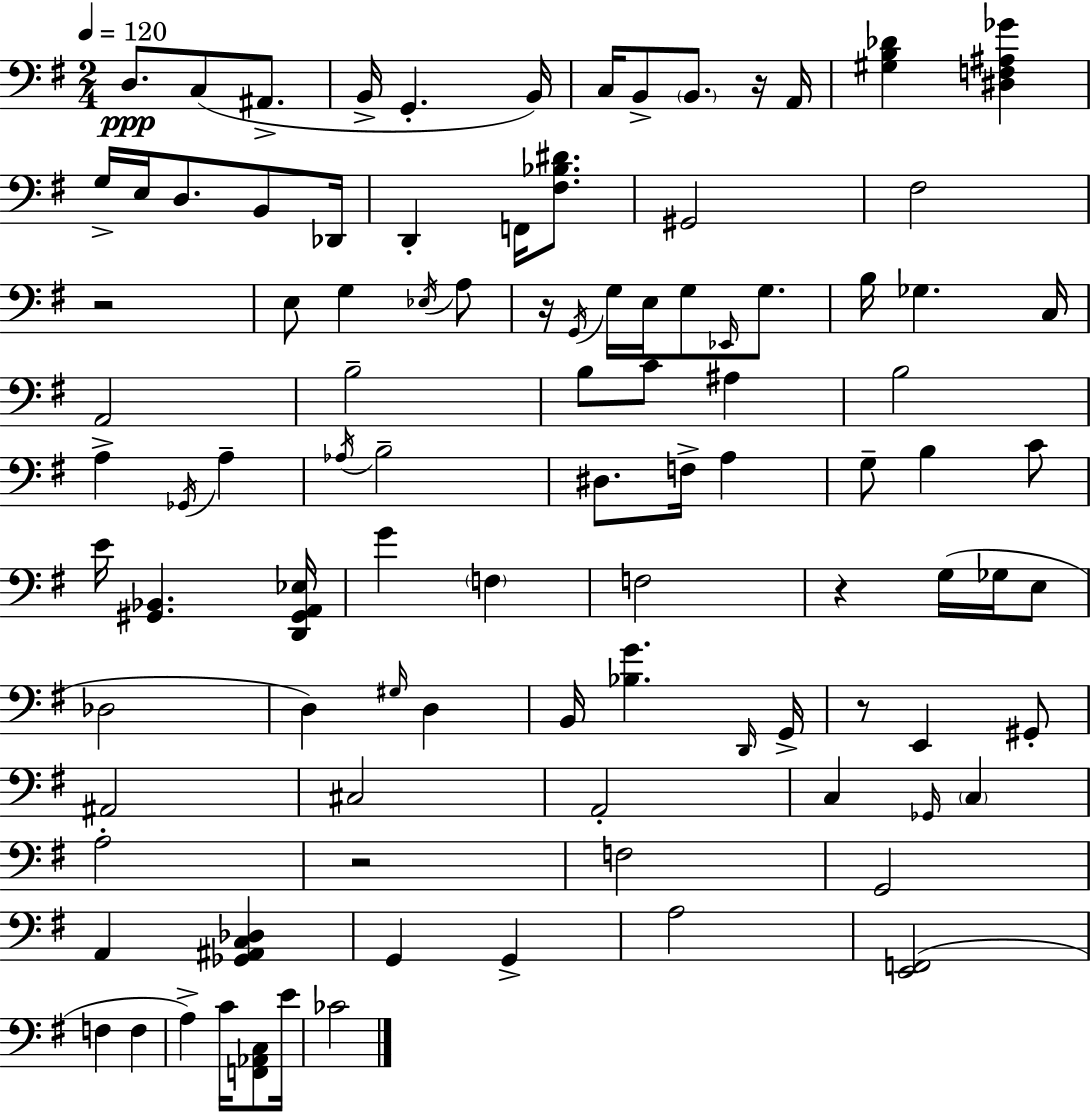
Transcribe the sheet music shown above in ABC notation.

X:1
T:
M:2/4
L:1/8
Q:1/4=120
K:Em clef=bass
!ppp!D,3/2 (C, !accent!^A,,3/2 | !accent!B,,/2 .G,,3 B,,/2) | C,/2 !accent!B,, B,,3/2 z/2 A,,/2 | [^G,B,_D]2 [^D,=F,^A,_G]2 |
!accent!G,/2 E,/2 D,3/2 B,, _D,,/2 | .D,,2 =F,,/2 [^F,_B,^D]3/2 | ^G,,4 | F,4 |
z4 | E, G,2 {/_E,/2} A, | z/2 {/G,,/2} G,/2 E,/2 G, {_E,,/2} G,3/2 | B,/2 _G,3 C,/2 |
A,,4 | !tenuto!B,4 | B, C ^A,2 | B,4 |
!accent!A,2 {/_G,,/2} !tenuto!A,2 | {/_A,/2} !tenuto!B,4 | ^D,3/2 !accent!=F,/2 A,2 | !tenuto!G, B,2 C |
E/2 [^G,,_B,,]3 [D,,^G,,A,,_E,]/2 | G2 =F,2 | =F,4 | z2 (G,/2 _G,/2 E, |
_D,4 | D,2) {^G,/2} D,2 | B,,/2 [_B,G]3 {D,,/2} !accent!G,,/2 | z E,,2 .^G,, |
^A,,4 | ^C,4 | .A,,4 | C,2 {_G,,/2} C,2 |
.A,4 | z4 | =F,4 | G,,4 |
A,,2 [_G,,^A,,C,_D,]2 | G,,2 !accent!G,,2 | A,4 | ([E,,=F,,]4 |
=F,2 =F,2 | !accent!A,2) C/2 [=F,,_A,,C,] E/2 | _C4 |]